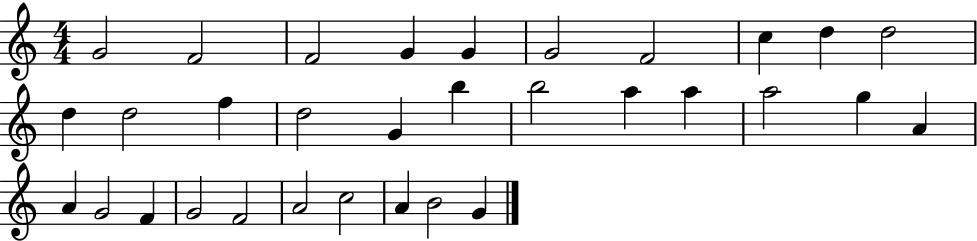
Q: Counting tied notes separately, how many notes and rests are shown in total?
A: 32